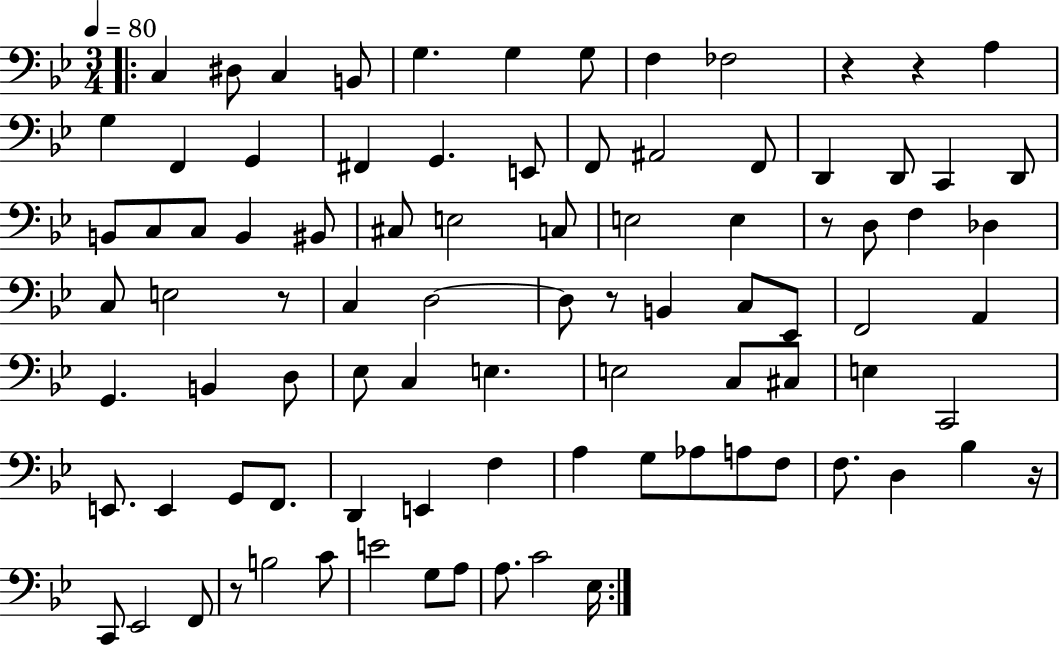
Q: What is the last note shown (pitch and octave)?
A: Eb3